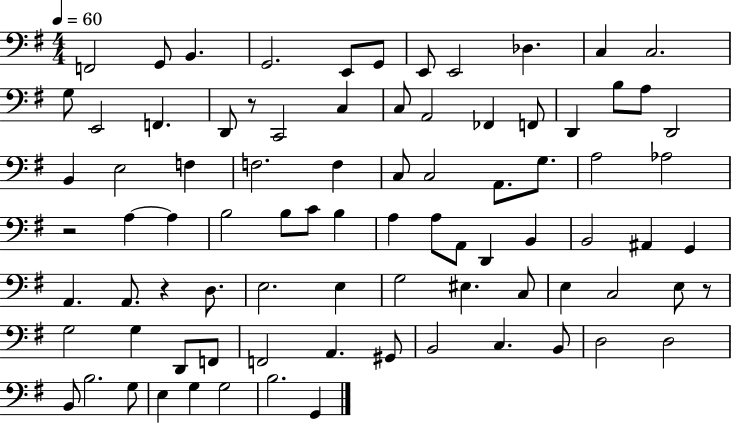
X:1
T:
M:4/4
L:1/8
Q:1/4=60
K:G clef=bass
=F,,4 G,, B,,3 | G,,6 E,, G,, | E,, E,,4 _D,3 | C,2 C,6 |
G, E,,4 =F,,3 | D,, z C,,4 C,2 | C, A,,4 _F,,2 =F,, | D,,2 B, A, D,,4 |
B,,2 E,4 =F,2 | =F,6 =F,2 | C, C,4 A,,3/2 G,3/2 | A,4 _A,4 |
z4 A,2- A,2 | B,4 B, C B,2 | A,2 A, A,, D,,2 B,,2 | B,,4 ^A,,2 G,,2 |
A,,3 A,,3/2 z2 D,3/2 | E,6 E,2 | G,4 ^E,3 C, | E,2 C,4 E, z |
G,4 G,2 D,, =F,, | =F,,4 A,,3 ^G,, | B,,4 C,3 B,, | D,4 D,4 |
B,, B,6 G, | E,2 G,2 G,4 | B,6 G,,2 |]